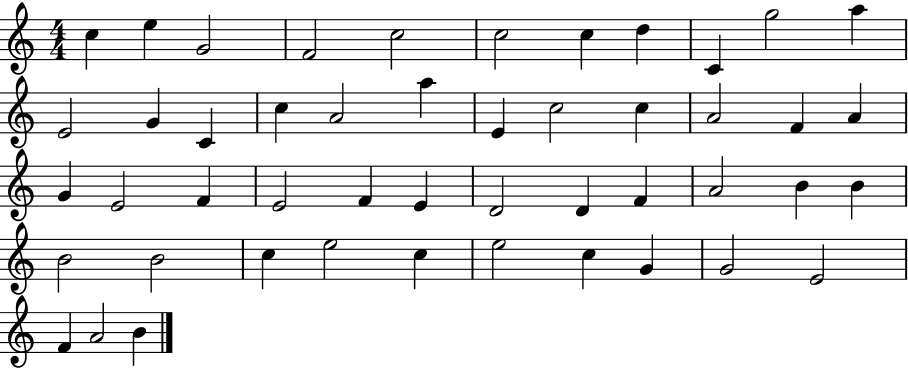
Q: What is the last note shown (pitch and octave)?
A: B4